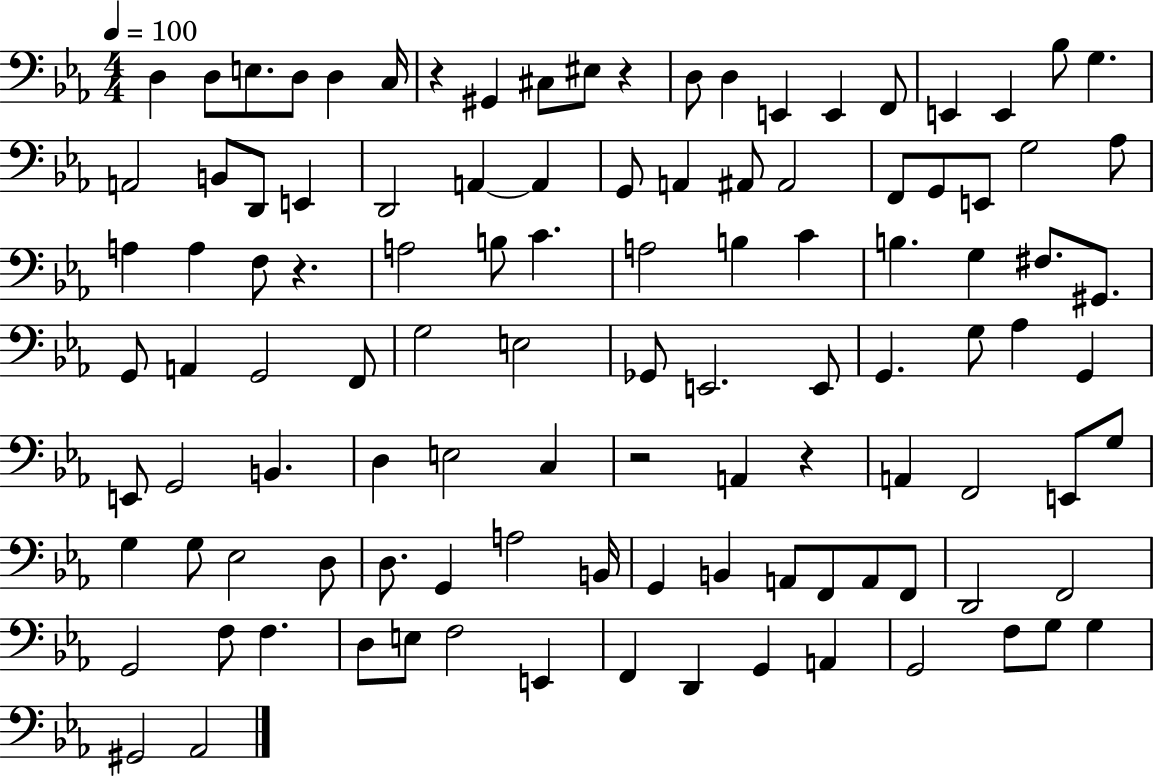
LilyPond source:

{
  \clef bass
  \numericTimeSignature
  \time 4/4
  \key ees \major
  \tempo 4 = 100
  d4 d8 e8. d8 d4 c16 | r4 gis,4 cis8 eis8 r4 | d8 d4 e,4 e,4 f,8 | e,4 e,4 bes8 g4. | \break a,2 b,8 d,8 e,4 | d,2 a,4~ a,4 | g,8 a,4 ais,8 ais,2 | f,8 g,8 e,8 g2 aes8 | \break a4 a4 f8 r4. | a2 b8 c'4. | a2 b4 c'4 | b4. g4 fis8. gis,8. | \break g,8 a,4 g,2 f,8 | g2 e2 | ges,8 e,2. e,8 | g,4. g8 aes4 g,4 | \break e,8 g,2 b,4. | d4 e2 c4 | r2 a,4 r4 | a,4 f,2 e,8 g8 | \break g4 g8 ees2 d8 | d8. g,4 a2 b,16 | g,4 b,4 a,8 f,8 a,8 f,8 | d,2 f,2 | \break g,2 f8 f4. | d8 e8 f2 e,4 | f,4 d,4 g,4 a,4 | g,2 f8 g8 g4 | \break gis,2 aes,2 | \bar "|."
}